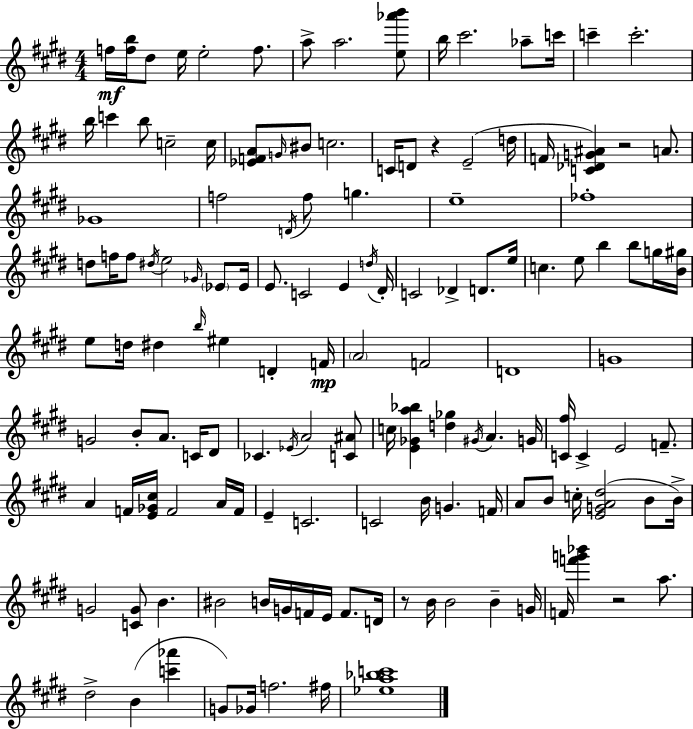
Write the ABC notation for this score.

X:1
T:
M:4/4
L:1/8
K:E
!mf!=f/2 [=fb]/2 d e/2 .e4 =f3/2 | !accent!a a6 [e_a'b'] | b/2 c'6 !tenuto!_a =c'/2 | !tenuto!=c'2 .=c'6 |
b/2 =c'2 b !tenuto!=c4 =c/2 | [_E=FA] {=G/2} ^B =c6 | =C/2 =D z2 (!tenuto!E4 =d/2 | =F/2 [=C_D=G^A]2) z4 =A3/2 |
_G8 | =f4 {/=D/2} =f =g3 | !tenuto!e8 | ._f8 |
=d =f/2 =f {/^d/2} e4 {_G/2} _E _E/2 | E3/2 =C4 E2 {/=d/2} .^D/2 | =C4 !accent!_D2 =D3/2 e/2 | =c3 e b2 b =g/2 [B^g]/2 |
e =d/2 ^d2 {b/2} ^e2 .=D2 !mp!=F/2 | A4 =F4 | =D8 | =G8 |
=G4 .B A3/2 =C/2 D | _C3 {/_E/2} A4 [=C^A] | =c/2 [E_Ga_b]2 [=d_g]2 {/^G/2} A3 =G/2 | [=Cf]/2 !accent!=C2 E4 !tenuto!=F3/2 |
A2 =F/2 [E_Gc]/2 =F4 A/2 =F/2 | !tenuto!E2 =C6 | =C4 B/2 =G3 =F/2 | A B .=c/2 ([E=GAd]4 B !accent!B/2) |
=G4 [=C=G] B3 | ^B4 =B/2 =G/2 =F/2 E/2 =F3/2 =D/2 | z B/2 B4 !tenuto!B2 =G/2 | =F/2 [=f'=g'_b']2 z4 a3/2 |
!accent!d4 (B2 [=c'_a']2 | =G) _G/2 =f6 ^f/2 | [_ea_b=c']8 |]